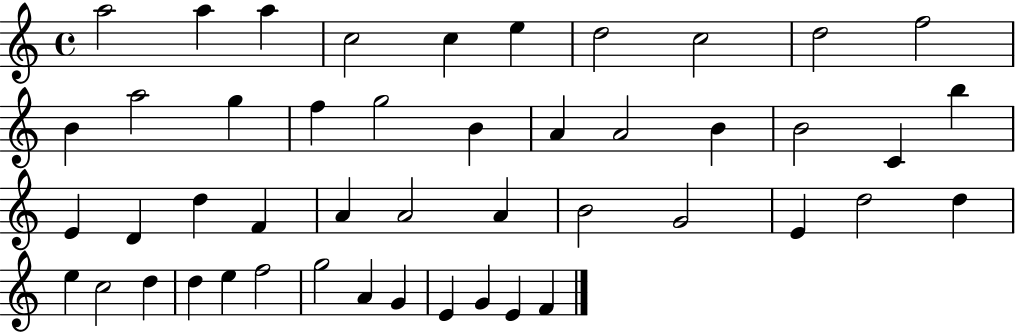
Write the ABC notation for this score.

X:1
T:
M:C
L:1/8
K:C
a4 a2 a2 | c4 c2 e2 | d4 c4 | d4 f4 |
B2 a4 g2 | f2 g4 B2 | A2 A4 B2 | B4 C2 b2 |
E2 D2 d2 F2 | A2 A4 A2 | B4 G4 | E2 d4 d2 |
e2 c4 d2 | d2 e2 f4 | g4 A2 G2 | E2 G2 E2 F2 |]